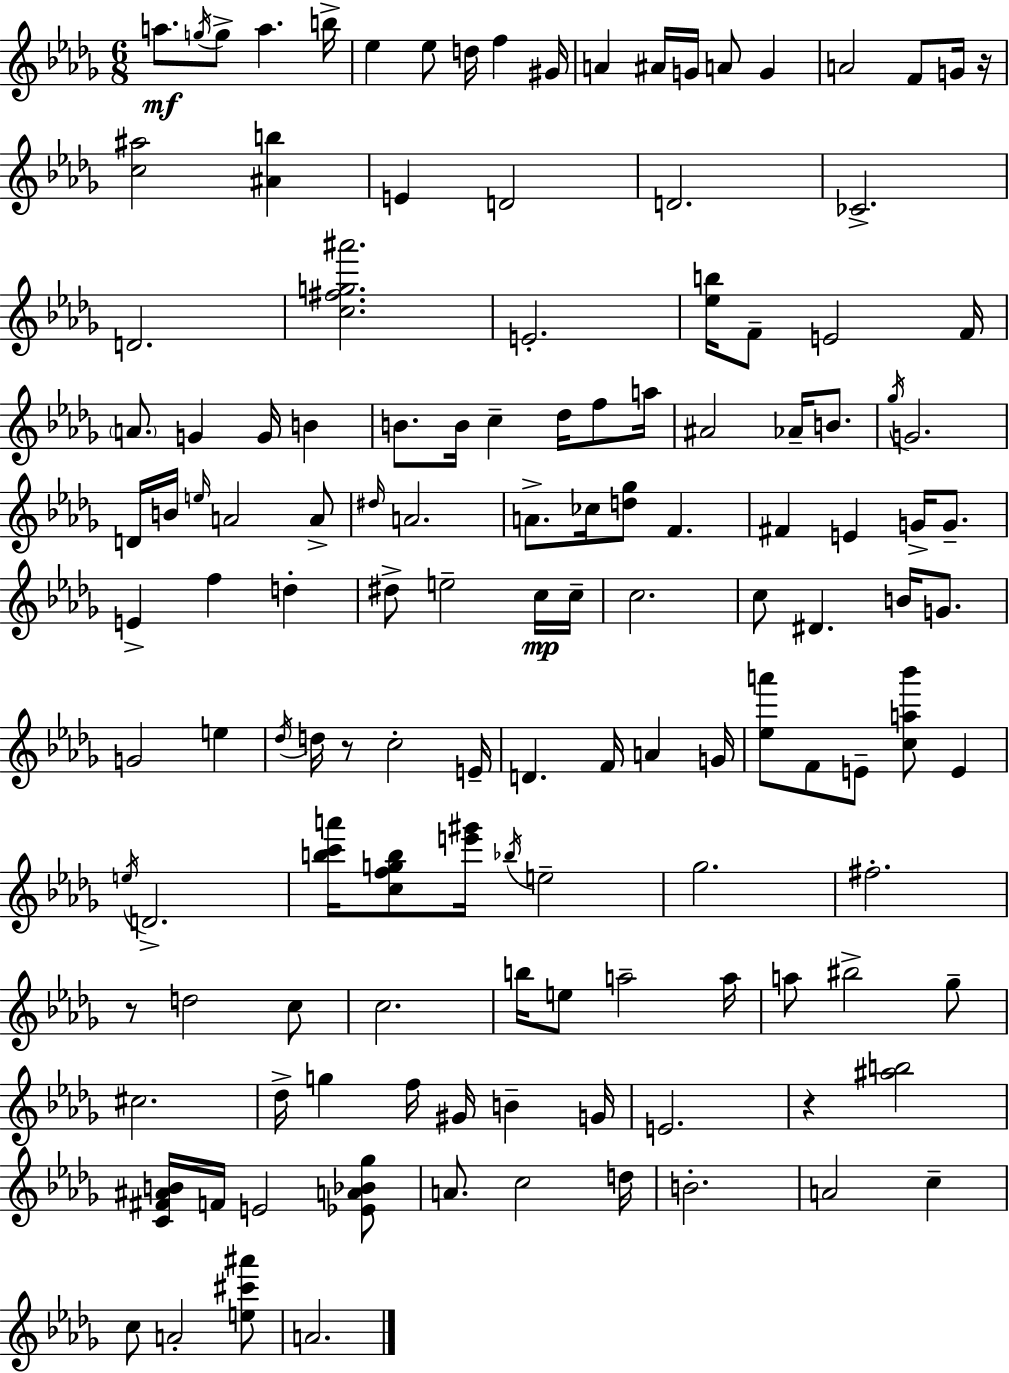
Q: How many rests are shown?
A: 4